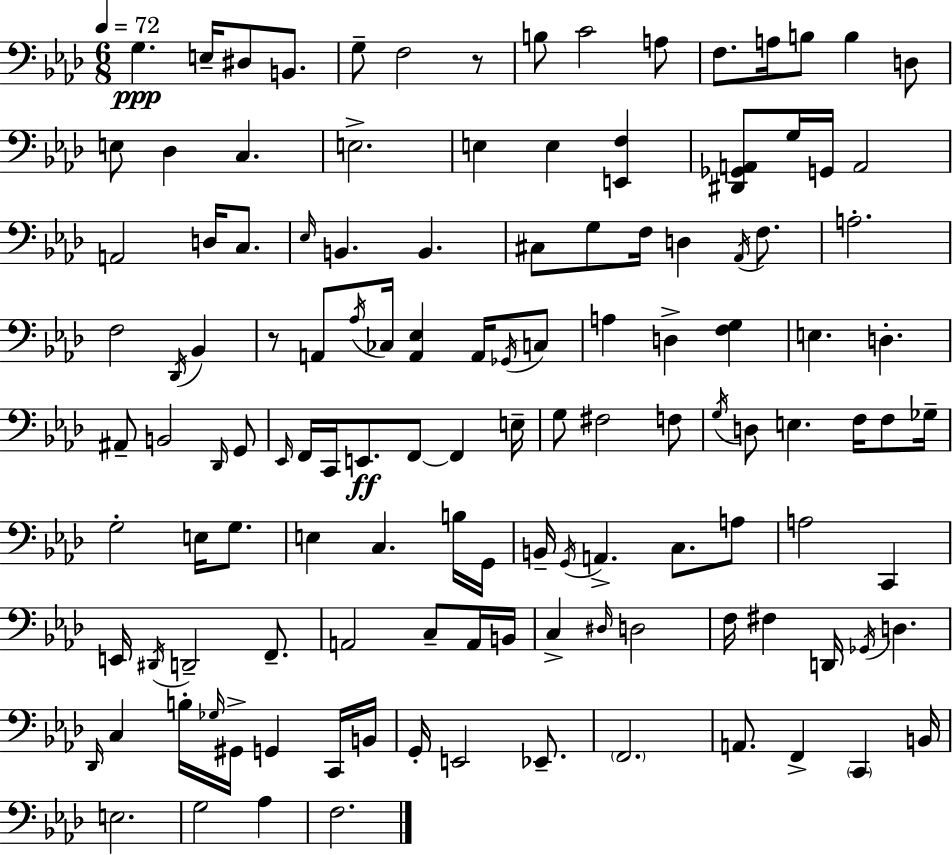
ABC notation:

X:1
T:
M:6/8
L:1/8
Q:1/4=72
K:Fm clef=bass
!ppp!G,3 !tenuto!=E,/2 ^D, =B,,3/2 | !tenuto!G, F,4 z | =B, C4 =A, | F,3/2 =A,/2 =B, =B,2 =D, |
=E, D,2 C,3 | !accent!=E,6 | =E,2 =E,2 [=E,,F,]2 | [^D,,_G,,=A,,] =G,/2 =G,,/2 =A,,4 |
=A,,4 =D,/2 C,3/2 | {E,/2} =B,,3 =B,,3 | ^C, G, F,/2 =D,2 {/A,,/2} F,3/2 | .=A,6 |
F,4 {/D,,/2} B,,2 | z =A,, {/_A,/2} _C,/2 [=A,,E,]2 =A,,/2 {/_G,,/2} =C, | =A,2 !accent!=D,2 [F,G,]2 | =E,3 .=D,3 |
!tenuto!^A,, =B,,4 {D,,/2} G,, | {E,,/2} F,,/2 C,,/2 !ff!=E,,3/2 F,,- F,,2 !tenuto!=E,/2 | G, ^F,4 =F, | {/G,/2} =D, =E,3 F,/2 F, !tenuto!_G,/2 |
.G,4 =E,/2 G,3/2 | =E,2 C,3 =B,/2 G,,/2 | !tenuto!=B,,/2 {/G,,/2} !accent!=A,,3 C,3/2 =A, | =A,4 C,,2 |
=E,,/2 {/^D,,/2} !tenuto!=D,,4 !tenuto!F,,3/2 | =A,,4 !tenuto!C, =A,,/2 =B,,/2 | !accent!C,2 {^D,/2} =D,4 | F,/2 ^F,2 =D,,/2 {/_G,,/2} =D,3 |
{D,,/2} C,2 .=B,/2 {_G,/2} !accent!^G,,/2 =G,,2 C,,/2 =B,,/2 | .G,,/2 =E,,4 !tenuto!_E,,3/2 | F,,6 | =A,,3/2 !accent!F,,2 C,,2 =B,,/2 |
=E,6 | G,4 A,2 | F,6 |]